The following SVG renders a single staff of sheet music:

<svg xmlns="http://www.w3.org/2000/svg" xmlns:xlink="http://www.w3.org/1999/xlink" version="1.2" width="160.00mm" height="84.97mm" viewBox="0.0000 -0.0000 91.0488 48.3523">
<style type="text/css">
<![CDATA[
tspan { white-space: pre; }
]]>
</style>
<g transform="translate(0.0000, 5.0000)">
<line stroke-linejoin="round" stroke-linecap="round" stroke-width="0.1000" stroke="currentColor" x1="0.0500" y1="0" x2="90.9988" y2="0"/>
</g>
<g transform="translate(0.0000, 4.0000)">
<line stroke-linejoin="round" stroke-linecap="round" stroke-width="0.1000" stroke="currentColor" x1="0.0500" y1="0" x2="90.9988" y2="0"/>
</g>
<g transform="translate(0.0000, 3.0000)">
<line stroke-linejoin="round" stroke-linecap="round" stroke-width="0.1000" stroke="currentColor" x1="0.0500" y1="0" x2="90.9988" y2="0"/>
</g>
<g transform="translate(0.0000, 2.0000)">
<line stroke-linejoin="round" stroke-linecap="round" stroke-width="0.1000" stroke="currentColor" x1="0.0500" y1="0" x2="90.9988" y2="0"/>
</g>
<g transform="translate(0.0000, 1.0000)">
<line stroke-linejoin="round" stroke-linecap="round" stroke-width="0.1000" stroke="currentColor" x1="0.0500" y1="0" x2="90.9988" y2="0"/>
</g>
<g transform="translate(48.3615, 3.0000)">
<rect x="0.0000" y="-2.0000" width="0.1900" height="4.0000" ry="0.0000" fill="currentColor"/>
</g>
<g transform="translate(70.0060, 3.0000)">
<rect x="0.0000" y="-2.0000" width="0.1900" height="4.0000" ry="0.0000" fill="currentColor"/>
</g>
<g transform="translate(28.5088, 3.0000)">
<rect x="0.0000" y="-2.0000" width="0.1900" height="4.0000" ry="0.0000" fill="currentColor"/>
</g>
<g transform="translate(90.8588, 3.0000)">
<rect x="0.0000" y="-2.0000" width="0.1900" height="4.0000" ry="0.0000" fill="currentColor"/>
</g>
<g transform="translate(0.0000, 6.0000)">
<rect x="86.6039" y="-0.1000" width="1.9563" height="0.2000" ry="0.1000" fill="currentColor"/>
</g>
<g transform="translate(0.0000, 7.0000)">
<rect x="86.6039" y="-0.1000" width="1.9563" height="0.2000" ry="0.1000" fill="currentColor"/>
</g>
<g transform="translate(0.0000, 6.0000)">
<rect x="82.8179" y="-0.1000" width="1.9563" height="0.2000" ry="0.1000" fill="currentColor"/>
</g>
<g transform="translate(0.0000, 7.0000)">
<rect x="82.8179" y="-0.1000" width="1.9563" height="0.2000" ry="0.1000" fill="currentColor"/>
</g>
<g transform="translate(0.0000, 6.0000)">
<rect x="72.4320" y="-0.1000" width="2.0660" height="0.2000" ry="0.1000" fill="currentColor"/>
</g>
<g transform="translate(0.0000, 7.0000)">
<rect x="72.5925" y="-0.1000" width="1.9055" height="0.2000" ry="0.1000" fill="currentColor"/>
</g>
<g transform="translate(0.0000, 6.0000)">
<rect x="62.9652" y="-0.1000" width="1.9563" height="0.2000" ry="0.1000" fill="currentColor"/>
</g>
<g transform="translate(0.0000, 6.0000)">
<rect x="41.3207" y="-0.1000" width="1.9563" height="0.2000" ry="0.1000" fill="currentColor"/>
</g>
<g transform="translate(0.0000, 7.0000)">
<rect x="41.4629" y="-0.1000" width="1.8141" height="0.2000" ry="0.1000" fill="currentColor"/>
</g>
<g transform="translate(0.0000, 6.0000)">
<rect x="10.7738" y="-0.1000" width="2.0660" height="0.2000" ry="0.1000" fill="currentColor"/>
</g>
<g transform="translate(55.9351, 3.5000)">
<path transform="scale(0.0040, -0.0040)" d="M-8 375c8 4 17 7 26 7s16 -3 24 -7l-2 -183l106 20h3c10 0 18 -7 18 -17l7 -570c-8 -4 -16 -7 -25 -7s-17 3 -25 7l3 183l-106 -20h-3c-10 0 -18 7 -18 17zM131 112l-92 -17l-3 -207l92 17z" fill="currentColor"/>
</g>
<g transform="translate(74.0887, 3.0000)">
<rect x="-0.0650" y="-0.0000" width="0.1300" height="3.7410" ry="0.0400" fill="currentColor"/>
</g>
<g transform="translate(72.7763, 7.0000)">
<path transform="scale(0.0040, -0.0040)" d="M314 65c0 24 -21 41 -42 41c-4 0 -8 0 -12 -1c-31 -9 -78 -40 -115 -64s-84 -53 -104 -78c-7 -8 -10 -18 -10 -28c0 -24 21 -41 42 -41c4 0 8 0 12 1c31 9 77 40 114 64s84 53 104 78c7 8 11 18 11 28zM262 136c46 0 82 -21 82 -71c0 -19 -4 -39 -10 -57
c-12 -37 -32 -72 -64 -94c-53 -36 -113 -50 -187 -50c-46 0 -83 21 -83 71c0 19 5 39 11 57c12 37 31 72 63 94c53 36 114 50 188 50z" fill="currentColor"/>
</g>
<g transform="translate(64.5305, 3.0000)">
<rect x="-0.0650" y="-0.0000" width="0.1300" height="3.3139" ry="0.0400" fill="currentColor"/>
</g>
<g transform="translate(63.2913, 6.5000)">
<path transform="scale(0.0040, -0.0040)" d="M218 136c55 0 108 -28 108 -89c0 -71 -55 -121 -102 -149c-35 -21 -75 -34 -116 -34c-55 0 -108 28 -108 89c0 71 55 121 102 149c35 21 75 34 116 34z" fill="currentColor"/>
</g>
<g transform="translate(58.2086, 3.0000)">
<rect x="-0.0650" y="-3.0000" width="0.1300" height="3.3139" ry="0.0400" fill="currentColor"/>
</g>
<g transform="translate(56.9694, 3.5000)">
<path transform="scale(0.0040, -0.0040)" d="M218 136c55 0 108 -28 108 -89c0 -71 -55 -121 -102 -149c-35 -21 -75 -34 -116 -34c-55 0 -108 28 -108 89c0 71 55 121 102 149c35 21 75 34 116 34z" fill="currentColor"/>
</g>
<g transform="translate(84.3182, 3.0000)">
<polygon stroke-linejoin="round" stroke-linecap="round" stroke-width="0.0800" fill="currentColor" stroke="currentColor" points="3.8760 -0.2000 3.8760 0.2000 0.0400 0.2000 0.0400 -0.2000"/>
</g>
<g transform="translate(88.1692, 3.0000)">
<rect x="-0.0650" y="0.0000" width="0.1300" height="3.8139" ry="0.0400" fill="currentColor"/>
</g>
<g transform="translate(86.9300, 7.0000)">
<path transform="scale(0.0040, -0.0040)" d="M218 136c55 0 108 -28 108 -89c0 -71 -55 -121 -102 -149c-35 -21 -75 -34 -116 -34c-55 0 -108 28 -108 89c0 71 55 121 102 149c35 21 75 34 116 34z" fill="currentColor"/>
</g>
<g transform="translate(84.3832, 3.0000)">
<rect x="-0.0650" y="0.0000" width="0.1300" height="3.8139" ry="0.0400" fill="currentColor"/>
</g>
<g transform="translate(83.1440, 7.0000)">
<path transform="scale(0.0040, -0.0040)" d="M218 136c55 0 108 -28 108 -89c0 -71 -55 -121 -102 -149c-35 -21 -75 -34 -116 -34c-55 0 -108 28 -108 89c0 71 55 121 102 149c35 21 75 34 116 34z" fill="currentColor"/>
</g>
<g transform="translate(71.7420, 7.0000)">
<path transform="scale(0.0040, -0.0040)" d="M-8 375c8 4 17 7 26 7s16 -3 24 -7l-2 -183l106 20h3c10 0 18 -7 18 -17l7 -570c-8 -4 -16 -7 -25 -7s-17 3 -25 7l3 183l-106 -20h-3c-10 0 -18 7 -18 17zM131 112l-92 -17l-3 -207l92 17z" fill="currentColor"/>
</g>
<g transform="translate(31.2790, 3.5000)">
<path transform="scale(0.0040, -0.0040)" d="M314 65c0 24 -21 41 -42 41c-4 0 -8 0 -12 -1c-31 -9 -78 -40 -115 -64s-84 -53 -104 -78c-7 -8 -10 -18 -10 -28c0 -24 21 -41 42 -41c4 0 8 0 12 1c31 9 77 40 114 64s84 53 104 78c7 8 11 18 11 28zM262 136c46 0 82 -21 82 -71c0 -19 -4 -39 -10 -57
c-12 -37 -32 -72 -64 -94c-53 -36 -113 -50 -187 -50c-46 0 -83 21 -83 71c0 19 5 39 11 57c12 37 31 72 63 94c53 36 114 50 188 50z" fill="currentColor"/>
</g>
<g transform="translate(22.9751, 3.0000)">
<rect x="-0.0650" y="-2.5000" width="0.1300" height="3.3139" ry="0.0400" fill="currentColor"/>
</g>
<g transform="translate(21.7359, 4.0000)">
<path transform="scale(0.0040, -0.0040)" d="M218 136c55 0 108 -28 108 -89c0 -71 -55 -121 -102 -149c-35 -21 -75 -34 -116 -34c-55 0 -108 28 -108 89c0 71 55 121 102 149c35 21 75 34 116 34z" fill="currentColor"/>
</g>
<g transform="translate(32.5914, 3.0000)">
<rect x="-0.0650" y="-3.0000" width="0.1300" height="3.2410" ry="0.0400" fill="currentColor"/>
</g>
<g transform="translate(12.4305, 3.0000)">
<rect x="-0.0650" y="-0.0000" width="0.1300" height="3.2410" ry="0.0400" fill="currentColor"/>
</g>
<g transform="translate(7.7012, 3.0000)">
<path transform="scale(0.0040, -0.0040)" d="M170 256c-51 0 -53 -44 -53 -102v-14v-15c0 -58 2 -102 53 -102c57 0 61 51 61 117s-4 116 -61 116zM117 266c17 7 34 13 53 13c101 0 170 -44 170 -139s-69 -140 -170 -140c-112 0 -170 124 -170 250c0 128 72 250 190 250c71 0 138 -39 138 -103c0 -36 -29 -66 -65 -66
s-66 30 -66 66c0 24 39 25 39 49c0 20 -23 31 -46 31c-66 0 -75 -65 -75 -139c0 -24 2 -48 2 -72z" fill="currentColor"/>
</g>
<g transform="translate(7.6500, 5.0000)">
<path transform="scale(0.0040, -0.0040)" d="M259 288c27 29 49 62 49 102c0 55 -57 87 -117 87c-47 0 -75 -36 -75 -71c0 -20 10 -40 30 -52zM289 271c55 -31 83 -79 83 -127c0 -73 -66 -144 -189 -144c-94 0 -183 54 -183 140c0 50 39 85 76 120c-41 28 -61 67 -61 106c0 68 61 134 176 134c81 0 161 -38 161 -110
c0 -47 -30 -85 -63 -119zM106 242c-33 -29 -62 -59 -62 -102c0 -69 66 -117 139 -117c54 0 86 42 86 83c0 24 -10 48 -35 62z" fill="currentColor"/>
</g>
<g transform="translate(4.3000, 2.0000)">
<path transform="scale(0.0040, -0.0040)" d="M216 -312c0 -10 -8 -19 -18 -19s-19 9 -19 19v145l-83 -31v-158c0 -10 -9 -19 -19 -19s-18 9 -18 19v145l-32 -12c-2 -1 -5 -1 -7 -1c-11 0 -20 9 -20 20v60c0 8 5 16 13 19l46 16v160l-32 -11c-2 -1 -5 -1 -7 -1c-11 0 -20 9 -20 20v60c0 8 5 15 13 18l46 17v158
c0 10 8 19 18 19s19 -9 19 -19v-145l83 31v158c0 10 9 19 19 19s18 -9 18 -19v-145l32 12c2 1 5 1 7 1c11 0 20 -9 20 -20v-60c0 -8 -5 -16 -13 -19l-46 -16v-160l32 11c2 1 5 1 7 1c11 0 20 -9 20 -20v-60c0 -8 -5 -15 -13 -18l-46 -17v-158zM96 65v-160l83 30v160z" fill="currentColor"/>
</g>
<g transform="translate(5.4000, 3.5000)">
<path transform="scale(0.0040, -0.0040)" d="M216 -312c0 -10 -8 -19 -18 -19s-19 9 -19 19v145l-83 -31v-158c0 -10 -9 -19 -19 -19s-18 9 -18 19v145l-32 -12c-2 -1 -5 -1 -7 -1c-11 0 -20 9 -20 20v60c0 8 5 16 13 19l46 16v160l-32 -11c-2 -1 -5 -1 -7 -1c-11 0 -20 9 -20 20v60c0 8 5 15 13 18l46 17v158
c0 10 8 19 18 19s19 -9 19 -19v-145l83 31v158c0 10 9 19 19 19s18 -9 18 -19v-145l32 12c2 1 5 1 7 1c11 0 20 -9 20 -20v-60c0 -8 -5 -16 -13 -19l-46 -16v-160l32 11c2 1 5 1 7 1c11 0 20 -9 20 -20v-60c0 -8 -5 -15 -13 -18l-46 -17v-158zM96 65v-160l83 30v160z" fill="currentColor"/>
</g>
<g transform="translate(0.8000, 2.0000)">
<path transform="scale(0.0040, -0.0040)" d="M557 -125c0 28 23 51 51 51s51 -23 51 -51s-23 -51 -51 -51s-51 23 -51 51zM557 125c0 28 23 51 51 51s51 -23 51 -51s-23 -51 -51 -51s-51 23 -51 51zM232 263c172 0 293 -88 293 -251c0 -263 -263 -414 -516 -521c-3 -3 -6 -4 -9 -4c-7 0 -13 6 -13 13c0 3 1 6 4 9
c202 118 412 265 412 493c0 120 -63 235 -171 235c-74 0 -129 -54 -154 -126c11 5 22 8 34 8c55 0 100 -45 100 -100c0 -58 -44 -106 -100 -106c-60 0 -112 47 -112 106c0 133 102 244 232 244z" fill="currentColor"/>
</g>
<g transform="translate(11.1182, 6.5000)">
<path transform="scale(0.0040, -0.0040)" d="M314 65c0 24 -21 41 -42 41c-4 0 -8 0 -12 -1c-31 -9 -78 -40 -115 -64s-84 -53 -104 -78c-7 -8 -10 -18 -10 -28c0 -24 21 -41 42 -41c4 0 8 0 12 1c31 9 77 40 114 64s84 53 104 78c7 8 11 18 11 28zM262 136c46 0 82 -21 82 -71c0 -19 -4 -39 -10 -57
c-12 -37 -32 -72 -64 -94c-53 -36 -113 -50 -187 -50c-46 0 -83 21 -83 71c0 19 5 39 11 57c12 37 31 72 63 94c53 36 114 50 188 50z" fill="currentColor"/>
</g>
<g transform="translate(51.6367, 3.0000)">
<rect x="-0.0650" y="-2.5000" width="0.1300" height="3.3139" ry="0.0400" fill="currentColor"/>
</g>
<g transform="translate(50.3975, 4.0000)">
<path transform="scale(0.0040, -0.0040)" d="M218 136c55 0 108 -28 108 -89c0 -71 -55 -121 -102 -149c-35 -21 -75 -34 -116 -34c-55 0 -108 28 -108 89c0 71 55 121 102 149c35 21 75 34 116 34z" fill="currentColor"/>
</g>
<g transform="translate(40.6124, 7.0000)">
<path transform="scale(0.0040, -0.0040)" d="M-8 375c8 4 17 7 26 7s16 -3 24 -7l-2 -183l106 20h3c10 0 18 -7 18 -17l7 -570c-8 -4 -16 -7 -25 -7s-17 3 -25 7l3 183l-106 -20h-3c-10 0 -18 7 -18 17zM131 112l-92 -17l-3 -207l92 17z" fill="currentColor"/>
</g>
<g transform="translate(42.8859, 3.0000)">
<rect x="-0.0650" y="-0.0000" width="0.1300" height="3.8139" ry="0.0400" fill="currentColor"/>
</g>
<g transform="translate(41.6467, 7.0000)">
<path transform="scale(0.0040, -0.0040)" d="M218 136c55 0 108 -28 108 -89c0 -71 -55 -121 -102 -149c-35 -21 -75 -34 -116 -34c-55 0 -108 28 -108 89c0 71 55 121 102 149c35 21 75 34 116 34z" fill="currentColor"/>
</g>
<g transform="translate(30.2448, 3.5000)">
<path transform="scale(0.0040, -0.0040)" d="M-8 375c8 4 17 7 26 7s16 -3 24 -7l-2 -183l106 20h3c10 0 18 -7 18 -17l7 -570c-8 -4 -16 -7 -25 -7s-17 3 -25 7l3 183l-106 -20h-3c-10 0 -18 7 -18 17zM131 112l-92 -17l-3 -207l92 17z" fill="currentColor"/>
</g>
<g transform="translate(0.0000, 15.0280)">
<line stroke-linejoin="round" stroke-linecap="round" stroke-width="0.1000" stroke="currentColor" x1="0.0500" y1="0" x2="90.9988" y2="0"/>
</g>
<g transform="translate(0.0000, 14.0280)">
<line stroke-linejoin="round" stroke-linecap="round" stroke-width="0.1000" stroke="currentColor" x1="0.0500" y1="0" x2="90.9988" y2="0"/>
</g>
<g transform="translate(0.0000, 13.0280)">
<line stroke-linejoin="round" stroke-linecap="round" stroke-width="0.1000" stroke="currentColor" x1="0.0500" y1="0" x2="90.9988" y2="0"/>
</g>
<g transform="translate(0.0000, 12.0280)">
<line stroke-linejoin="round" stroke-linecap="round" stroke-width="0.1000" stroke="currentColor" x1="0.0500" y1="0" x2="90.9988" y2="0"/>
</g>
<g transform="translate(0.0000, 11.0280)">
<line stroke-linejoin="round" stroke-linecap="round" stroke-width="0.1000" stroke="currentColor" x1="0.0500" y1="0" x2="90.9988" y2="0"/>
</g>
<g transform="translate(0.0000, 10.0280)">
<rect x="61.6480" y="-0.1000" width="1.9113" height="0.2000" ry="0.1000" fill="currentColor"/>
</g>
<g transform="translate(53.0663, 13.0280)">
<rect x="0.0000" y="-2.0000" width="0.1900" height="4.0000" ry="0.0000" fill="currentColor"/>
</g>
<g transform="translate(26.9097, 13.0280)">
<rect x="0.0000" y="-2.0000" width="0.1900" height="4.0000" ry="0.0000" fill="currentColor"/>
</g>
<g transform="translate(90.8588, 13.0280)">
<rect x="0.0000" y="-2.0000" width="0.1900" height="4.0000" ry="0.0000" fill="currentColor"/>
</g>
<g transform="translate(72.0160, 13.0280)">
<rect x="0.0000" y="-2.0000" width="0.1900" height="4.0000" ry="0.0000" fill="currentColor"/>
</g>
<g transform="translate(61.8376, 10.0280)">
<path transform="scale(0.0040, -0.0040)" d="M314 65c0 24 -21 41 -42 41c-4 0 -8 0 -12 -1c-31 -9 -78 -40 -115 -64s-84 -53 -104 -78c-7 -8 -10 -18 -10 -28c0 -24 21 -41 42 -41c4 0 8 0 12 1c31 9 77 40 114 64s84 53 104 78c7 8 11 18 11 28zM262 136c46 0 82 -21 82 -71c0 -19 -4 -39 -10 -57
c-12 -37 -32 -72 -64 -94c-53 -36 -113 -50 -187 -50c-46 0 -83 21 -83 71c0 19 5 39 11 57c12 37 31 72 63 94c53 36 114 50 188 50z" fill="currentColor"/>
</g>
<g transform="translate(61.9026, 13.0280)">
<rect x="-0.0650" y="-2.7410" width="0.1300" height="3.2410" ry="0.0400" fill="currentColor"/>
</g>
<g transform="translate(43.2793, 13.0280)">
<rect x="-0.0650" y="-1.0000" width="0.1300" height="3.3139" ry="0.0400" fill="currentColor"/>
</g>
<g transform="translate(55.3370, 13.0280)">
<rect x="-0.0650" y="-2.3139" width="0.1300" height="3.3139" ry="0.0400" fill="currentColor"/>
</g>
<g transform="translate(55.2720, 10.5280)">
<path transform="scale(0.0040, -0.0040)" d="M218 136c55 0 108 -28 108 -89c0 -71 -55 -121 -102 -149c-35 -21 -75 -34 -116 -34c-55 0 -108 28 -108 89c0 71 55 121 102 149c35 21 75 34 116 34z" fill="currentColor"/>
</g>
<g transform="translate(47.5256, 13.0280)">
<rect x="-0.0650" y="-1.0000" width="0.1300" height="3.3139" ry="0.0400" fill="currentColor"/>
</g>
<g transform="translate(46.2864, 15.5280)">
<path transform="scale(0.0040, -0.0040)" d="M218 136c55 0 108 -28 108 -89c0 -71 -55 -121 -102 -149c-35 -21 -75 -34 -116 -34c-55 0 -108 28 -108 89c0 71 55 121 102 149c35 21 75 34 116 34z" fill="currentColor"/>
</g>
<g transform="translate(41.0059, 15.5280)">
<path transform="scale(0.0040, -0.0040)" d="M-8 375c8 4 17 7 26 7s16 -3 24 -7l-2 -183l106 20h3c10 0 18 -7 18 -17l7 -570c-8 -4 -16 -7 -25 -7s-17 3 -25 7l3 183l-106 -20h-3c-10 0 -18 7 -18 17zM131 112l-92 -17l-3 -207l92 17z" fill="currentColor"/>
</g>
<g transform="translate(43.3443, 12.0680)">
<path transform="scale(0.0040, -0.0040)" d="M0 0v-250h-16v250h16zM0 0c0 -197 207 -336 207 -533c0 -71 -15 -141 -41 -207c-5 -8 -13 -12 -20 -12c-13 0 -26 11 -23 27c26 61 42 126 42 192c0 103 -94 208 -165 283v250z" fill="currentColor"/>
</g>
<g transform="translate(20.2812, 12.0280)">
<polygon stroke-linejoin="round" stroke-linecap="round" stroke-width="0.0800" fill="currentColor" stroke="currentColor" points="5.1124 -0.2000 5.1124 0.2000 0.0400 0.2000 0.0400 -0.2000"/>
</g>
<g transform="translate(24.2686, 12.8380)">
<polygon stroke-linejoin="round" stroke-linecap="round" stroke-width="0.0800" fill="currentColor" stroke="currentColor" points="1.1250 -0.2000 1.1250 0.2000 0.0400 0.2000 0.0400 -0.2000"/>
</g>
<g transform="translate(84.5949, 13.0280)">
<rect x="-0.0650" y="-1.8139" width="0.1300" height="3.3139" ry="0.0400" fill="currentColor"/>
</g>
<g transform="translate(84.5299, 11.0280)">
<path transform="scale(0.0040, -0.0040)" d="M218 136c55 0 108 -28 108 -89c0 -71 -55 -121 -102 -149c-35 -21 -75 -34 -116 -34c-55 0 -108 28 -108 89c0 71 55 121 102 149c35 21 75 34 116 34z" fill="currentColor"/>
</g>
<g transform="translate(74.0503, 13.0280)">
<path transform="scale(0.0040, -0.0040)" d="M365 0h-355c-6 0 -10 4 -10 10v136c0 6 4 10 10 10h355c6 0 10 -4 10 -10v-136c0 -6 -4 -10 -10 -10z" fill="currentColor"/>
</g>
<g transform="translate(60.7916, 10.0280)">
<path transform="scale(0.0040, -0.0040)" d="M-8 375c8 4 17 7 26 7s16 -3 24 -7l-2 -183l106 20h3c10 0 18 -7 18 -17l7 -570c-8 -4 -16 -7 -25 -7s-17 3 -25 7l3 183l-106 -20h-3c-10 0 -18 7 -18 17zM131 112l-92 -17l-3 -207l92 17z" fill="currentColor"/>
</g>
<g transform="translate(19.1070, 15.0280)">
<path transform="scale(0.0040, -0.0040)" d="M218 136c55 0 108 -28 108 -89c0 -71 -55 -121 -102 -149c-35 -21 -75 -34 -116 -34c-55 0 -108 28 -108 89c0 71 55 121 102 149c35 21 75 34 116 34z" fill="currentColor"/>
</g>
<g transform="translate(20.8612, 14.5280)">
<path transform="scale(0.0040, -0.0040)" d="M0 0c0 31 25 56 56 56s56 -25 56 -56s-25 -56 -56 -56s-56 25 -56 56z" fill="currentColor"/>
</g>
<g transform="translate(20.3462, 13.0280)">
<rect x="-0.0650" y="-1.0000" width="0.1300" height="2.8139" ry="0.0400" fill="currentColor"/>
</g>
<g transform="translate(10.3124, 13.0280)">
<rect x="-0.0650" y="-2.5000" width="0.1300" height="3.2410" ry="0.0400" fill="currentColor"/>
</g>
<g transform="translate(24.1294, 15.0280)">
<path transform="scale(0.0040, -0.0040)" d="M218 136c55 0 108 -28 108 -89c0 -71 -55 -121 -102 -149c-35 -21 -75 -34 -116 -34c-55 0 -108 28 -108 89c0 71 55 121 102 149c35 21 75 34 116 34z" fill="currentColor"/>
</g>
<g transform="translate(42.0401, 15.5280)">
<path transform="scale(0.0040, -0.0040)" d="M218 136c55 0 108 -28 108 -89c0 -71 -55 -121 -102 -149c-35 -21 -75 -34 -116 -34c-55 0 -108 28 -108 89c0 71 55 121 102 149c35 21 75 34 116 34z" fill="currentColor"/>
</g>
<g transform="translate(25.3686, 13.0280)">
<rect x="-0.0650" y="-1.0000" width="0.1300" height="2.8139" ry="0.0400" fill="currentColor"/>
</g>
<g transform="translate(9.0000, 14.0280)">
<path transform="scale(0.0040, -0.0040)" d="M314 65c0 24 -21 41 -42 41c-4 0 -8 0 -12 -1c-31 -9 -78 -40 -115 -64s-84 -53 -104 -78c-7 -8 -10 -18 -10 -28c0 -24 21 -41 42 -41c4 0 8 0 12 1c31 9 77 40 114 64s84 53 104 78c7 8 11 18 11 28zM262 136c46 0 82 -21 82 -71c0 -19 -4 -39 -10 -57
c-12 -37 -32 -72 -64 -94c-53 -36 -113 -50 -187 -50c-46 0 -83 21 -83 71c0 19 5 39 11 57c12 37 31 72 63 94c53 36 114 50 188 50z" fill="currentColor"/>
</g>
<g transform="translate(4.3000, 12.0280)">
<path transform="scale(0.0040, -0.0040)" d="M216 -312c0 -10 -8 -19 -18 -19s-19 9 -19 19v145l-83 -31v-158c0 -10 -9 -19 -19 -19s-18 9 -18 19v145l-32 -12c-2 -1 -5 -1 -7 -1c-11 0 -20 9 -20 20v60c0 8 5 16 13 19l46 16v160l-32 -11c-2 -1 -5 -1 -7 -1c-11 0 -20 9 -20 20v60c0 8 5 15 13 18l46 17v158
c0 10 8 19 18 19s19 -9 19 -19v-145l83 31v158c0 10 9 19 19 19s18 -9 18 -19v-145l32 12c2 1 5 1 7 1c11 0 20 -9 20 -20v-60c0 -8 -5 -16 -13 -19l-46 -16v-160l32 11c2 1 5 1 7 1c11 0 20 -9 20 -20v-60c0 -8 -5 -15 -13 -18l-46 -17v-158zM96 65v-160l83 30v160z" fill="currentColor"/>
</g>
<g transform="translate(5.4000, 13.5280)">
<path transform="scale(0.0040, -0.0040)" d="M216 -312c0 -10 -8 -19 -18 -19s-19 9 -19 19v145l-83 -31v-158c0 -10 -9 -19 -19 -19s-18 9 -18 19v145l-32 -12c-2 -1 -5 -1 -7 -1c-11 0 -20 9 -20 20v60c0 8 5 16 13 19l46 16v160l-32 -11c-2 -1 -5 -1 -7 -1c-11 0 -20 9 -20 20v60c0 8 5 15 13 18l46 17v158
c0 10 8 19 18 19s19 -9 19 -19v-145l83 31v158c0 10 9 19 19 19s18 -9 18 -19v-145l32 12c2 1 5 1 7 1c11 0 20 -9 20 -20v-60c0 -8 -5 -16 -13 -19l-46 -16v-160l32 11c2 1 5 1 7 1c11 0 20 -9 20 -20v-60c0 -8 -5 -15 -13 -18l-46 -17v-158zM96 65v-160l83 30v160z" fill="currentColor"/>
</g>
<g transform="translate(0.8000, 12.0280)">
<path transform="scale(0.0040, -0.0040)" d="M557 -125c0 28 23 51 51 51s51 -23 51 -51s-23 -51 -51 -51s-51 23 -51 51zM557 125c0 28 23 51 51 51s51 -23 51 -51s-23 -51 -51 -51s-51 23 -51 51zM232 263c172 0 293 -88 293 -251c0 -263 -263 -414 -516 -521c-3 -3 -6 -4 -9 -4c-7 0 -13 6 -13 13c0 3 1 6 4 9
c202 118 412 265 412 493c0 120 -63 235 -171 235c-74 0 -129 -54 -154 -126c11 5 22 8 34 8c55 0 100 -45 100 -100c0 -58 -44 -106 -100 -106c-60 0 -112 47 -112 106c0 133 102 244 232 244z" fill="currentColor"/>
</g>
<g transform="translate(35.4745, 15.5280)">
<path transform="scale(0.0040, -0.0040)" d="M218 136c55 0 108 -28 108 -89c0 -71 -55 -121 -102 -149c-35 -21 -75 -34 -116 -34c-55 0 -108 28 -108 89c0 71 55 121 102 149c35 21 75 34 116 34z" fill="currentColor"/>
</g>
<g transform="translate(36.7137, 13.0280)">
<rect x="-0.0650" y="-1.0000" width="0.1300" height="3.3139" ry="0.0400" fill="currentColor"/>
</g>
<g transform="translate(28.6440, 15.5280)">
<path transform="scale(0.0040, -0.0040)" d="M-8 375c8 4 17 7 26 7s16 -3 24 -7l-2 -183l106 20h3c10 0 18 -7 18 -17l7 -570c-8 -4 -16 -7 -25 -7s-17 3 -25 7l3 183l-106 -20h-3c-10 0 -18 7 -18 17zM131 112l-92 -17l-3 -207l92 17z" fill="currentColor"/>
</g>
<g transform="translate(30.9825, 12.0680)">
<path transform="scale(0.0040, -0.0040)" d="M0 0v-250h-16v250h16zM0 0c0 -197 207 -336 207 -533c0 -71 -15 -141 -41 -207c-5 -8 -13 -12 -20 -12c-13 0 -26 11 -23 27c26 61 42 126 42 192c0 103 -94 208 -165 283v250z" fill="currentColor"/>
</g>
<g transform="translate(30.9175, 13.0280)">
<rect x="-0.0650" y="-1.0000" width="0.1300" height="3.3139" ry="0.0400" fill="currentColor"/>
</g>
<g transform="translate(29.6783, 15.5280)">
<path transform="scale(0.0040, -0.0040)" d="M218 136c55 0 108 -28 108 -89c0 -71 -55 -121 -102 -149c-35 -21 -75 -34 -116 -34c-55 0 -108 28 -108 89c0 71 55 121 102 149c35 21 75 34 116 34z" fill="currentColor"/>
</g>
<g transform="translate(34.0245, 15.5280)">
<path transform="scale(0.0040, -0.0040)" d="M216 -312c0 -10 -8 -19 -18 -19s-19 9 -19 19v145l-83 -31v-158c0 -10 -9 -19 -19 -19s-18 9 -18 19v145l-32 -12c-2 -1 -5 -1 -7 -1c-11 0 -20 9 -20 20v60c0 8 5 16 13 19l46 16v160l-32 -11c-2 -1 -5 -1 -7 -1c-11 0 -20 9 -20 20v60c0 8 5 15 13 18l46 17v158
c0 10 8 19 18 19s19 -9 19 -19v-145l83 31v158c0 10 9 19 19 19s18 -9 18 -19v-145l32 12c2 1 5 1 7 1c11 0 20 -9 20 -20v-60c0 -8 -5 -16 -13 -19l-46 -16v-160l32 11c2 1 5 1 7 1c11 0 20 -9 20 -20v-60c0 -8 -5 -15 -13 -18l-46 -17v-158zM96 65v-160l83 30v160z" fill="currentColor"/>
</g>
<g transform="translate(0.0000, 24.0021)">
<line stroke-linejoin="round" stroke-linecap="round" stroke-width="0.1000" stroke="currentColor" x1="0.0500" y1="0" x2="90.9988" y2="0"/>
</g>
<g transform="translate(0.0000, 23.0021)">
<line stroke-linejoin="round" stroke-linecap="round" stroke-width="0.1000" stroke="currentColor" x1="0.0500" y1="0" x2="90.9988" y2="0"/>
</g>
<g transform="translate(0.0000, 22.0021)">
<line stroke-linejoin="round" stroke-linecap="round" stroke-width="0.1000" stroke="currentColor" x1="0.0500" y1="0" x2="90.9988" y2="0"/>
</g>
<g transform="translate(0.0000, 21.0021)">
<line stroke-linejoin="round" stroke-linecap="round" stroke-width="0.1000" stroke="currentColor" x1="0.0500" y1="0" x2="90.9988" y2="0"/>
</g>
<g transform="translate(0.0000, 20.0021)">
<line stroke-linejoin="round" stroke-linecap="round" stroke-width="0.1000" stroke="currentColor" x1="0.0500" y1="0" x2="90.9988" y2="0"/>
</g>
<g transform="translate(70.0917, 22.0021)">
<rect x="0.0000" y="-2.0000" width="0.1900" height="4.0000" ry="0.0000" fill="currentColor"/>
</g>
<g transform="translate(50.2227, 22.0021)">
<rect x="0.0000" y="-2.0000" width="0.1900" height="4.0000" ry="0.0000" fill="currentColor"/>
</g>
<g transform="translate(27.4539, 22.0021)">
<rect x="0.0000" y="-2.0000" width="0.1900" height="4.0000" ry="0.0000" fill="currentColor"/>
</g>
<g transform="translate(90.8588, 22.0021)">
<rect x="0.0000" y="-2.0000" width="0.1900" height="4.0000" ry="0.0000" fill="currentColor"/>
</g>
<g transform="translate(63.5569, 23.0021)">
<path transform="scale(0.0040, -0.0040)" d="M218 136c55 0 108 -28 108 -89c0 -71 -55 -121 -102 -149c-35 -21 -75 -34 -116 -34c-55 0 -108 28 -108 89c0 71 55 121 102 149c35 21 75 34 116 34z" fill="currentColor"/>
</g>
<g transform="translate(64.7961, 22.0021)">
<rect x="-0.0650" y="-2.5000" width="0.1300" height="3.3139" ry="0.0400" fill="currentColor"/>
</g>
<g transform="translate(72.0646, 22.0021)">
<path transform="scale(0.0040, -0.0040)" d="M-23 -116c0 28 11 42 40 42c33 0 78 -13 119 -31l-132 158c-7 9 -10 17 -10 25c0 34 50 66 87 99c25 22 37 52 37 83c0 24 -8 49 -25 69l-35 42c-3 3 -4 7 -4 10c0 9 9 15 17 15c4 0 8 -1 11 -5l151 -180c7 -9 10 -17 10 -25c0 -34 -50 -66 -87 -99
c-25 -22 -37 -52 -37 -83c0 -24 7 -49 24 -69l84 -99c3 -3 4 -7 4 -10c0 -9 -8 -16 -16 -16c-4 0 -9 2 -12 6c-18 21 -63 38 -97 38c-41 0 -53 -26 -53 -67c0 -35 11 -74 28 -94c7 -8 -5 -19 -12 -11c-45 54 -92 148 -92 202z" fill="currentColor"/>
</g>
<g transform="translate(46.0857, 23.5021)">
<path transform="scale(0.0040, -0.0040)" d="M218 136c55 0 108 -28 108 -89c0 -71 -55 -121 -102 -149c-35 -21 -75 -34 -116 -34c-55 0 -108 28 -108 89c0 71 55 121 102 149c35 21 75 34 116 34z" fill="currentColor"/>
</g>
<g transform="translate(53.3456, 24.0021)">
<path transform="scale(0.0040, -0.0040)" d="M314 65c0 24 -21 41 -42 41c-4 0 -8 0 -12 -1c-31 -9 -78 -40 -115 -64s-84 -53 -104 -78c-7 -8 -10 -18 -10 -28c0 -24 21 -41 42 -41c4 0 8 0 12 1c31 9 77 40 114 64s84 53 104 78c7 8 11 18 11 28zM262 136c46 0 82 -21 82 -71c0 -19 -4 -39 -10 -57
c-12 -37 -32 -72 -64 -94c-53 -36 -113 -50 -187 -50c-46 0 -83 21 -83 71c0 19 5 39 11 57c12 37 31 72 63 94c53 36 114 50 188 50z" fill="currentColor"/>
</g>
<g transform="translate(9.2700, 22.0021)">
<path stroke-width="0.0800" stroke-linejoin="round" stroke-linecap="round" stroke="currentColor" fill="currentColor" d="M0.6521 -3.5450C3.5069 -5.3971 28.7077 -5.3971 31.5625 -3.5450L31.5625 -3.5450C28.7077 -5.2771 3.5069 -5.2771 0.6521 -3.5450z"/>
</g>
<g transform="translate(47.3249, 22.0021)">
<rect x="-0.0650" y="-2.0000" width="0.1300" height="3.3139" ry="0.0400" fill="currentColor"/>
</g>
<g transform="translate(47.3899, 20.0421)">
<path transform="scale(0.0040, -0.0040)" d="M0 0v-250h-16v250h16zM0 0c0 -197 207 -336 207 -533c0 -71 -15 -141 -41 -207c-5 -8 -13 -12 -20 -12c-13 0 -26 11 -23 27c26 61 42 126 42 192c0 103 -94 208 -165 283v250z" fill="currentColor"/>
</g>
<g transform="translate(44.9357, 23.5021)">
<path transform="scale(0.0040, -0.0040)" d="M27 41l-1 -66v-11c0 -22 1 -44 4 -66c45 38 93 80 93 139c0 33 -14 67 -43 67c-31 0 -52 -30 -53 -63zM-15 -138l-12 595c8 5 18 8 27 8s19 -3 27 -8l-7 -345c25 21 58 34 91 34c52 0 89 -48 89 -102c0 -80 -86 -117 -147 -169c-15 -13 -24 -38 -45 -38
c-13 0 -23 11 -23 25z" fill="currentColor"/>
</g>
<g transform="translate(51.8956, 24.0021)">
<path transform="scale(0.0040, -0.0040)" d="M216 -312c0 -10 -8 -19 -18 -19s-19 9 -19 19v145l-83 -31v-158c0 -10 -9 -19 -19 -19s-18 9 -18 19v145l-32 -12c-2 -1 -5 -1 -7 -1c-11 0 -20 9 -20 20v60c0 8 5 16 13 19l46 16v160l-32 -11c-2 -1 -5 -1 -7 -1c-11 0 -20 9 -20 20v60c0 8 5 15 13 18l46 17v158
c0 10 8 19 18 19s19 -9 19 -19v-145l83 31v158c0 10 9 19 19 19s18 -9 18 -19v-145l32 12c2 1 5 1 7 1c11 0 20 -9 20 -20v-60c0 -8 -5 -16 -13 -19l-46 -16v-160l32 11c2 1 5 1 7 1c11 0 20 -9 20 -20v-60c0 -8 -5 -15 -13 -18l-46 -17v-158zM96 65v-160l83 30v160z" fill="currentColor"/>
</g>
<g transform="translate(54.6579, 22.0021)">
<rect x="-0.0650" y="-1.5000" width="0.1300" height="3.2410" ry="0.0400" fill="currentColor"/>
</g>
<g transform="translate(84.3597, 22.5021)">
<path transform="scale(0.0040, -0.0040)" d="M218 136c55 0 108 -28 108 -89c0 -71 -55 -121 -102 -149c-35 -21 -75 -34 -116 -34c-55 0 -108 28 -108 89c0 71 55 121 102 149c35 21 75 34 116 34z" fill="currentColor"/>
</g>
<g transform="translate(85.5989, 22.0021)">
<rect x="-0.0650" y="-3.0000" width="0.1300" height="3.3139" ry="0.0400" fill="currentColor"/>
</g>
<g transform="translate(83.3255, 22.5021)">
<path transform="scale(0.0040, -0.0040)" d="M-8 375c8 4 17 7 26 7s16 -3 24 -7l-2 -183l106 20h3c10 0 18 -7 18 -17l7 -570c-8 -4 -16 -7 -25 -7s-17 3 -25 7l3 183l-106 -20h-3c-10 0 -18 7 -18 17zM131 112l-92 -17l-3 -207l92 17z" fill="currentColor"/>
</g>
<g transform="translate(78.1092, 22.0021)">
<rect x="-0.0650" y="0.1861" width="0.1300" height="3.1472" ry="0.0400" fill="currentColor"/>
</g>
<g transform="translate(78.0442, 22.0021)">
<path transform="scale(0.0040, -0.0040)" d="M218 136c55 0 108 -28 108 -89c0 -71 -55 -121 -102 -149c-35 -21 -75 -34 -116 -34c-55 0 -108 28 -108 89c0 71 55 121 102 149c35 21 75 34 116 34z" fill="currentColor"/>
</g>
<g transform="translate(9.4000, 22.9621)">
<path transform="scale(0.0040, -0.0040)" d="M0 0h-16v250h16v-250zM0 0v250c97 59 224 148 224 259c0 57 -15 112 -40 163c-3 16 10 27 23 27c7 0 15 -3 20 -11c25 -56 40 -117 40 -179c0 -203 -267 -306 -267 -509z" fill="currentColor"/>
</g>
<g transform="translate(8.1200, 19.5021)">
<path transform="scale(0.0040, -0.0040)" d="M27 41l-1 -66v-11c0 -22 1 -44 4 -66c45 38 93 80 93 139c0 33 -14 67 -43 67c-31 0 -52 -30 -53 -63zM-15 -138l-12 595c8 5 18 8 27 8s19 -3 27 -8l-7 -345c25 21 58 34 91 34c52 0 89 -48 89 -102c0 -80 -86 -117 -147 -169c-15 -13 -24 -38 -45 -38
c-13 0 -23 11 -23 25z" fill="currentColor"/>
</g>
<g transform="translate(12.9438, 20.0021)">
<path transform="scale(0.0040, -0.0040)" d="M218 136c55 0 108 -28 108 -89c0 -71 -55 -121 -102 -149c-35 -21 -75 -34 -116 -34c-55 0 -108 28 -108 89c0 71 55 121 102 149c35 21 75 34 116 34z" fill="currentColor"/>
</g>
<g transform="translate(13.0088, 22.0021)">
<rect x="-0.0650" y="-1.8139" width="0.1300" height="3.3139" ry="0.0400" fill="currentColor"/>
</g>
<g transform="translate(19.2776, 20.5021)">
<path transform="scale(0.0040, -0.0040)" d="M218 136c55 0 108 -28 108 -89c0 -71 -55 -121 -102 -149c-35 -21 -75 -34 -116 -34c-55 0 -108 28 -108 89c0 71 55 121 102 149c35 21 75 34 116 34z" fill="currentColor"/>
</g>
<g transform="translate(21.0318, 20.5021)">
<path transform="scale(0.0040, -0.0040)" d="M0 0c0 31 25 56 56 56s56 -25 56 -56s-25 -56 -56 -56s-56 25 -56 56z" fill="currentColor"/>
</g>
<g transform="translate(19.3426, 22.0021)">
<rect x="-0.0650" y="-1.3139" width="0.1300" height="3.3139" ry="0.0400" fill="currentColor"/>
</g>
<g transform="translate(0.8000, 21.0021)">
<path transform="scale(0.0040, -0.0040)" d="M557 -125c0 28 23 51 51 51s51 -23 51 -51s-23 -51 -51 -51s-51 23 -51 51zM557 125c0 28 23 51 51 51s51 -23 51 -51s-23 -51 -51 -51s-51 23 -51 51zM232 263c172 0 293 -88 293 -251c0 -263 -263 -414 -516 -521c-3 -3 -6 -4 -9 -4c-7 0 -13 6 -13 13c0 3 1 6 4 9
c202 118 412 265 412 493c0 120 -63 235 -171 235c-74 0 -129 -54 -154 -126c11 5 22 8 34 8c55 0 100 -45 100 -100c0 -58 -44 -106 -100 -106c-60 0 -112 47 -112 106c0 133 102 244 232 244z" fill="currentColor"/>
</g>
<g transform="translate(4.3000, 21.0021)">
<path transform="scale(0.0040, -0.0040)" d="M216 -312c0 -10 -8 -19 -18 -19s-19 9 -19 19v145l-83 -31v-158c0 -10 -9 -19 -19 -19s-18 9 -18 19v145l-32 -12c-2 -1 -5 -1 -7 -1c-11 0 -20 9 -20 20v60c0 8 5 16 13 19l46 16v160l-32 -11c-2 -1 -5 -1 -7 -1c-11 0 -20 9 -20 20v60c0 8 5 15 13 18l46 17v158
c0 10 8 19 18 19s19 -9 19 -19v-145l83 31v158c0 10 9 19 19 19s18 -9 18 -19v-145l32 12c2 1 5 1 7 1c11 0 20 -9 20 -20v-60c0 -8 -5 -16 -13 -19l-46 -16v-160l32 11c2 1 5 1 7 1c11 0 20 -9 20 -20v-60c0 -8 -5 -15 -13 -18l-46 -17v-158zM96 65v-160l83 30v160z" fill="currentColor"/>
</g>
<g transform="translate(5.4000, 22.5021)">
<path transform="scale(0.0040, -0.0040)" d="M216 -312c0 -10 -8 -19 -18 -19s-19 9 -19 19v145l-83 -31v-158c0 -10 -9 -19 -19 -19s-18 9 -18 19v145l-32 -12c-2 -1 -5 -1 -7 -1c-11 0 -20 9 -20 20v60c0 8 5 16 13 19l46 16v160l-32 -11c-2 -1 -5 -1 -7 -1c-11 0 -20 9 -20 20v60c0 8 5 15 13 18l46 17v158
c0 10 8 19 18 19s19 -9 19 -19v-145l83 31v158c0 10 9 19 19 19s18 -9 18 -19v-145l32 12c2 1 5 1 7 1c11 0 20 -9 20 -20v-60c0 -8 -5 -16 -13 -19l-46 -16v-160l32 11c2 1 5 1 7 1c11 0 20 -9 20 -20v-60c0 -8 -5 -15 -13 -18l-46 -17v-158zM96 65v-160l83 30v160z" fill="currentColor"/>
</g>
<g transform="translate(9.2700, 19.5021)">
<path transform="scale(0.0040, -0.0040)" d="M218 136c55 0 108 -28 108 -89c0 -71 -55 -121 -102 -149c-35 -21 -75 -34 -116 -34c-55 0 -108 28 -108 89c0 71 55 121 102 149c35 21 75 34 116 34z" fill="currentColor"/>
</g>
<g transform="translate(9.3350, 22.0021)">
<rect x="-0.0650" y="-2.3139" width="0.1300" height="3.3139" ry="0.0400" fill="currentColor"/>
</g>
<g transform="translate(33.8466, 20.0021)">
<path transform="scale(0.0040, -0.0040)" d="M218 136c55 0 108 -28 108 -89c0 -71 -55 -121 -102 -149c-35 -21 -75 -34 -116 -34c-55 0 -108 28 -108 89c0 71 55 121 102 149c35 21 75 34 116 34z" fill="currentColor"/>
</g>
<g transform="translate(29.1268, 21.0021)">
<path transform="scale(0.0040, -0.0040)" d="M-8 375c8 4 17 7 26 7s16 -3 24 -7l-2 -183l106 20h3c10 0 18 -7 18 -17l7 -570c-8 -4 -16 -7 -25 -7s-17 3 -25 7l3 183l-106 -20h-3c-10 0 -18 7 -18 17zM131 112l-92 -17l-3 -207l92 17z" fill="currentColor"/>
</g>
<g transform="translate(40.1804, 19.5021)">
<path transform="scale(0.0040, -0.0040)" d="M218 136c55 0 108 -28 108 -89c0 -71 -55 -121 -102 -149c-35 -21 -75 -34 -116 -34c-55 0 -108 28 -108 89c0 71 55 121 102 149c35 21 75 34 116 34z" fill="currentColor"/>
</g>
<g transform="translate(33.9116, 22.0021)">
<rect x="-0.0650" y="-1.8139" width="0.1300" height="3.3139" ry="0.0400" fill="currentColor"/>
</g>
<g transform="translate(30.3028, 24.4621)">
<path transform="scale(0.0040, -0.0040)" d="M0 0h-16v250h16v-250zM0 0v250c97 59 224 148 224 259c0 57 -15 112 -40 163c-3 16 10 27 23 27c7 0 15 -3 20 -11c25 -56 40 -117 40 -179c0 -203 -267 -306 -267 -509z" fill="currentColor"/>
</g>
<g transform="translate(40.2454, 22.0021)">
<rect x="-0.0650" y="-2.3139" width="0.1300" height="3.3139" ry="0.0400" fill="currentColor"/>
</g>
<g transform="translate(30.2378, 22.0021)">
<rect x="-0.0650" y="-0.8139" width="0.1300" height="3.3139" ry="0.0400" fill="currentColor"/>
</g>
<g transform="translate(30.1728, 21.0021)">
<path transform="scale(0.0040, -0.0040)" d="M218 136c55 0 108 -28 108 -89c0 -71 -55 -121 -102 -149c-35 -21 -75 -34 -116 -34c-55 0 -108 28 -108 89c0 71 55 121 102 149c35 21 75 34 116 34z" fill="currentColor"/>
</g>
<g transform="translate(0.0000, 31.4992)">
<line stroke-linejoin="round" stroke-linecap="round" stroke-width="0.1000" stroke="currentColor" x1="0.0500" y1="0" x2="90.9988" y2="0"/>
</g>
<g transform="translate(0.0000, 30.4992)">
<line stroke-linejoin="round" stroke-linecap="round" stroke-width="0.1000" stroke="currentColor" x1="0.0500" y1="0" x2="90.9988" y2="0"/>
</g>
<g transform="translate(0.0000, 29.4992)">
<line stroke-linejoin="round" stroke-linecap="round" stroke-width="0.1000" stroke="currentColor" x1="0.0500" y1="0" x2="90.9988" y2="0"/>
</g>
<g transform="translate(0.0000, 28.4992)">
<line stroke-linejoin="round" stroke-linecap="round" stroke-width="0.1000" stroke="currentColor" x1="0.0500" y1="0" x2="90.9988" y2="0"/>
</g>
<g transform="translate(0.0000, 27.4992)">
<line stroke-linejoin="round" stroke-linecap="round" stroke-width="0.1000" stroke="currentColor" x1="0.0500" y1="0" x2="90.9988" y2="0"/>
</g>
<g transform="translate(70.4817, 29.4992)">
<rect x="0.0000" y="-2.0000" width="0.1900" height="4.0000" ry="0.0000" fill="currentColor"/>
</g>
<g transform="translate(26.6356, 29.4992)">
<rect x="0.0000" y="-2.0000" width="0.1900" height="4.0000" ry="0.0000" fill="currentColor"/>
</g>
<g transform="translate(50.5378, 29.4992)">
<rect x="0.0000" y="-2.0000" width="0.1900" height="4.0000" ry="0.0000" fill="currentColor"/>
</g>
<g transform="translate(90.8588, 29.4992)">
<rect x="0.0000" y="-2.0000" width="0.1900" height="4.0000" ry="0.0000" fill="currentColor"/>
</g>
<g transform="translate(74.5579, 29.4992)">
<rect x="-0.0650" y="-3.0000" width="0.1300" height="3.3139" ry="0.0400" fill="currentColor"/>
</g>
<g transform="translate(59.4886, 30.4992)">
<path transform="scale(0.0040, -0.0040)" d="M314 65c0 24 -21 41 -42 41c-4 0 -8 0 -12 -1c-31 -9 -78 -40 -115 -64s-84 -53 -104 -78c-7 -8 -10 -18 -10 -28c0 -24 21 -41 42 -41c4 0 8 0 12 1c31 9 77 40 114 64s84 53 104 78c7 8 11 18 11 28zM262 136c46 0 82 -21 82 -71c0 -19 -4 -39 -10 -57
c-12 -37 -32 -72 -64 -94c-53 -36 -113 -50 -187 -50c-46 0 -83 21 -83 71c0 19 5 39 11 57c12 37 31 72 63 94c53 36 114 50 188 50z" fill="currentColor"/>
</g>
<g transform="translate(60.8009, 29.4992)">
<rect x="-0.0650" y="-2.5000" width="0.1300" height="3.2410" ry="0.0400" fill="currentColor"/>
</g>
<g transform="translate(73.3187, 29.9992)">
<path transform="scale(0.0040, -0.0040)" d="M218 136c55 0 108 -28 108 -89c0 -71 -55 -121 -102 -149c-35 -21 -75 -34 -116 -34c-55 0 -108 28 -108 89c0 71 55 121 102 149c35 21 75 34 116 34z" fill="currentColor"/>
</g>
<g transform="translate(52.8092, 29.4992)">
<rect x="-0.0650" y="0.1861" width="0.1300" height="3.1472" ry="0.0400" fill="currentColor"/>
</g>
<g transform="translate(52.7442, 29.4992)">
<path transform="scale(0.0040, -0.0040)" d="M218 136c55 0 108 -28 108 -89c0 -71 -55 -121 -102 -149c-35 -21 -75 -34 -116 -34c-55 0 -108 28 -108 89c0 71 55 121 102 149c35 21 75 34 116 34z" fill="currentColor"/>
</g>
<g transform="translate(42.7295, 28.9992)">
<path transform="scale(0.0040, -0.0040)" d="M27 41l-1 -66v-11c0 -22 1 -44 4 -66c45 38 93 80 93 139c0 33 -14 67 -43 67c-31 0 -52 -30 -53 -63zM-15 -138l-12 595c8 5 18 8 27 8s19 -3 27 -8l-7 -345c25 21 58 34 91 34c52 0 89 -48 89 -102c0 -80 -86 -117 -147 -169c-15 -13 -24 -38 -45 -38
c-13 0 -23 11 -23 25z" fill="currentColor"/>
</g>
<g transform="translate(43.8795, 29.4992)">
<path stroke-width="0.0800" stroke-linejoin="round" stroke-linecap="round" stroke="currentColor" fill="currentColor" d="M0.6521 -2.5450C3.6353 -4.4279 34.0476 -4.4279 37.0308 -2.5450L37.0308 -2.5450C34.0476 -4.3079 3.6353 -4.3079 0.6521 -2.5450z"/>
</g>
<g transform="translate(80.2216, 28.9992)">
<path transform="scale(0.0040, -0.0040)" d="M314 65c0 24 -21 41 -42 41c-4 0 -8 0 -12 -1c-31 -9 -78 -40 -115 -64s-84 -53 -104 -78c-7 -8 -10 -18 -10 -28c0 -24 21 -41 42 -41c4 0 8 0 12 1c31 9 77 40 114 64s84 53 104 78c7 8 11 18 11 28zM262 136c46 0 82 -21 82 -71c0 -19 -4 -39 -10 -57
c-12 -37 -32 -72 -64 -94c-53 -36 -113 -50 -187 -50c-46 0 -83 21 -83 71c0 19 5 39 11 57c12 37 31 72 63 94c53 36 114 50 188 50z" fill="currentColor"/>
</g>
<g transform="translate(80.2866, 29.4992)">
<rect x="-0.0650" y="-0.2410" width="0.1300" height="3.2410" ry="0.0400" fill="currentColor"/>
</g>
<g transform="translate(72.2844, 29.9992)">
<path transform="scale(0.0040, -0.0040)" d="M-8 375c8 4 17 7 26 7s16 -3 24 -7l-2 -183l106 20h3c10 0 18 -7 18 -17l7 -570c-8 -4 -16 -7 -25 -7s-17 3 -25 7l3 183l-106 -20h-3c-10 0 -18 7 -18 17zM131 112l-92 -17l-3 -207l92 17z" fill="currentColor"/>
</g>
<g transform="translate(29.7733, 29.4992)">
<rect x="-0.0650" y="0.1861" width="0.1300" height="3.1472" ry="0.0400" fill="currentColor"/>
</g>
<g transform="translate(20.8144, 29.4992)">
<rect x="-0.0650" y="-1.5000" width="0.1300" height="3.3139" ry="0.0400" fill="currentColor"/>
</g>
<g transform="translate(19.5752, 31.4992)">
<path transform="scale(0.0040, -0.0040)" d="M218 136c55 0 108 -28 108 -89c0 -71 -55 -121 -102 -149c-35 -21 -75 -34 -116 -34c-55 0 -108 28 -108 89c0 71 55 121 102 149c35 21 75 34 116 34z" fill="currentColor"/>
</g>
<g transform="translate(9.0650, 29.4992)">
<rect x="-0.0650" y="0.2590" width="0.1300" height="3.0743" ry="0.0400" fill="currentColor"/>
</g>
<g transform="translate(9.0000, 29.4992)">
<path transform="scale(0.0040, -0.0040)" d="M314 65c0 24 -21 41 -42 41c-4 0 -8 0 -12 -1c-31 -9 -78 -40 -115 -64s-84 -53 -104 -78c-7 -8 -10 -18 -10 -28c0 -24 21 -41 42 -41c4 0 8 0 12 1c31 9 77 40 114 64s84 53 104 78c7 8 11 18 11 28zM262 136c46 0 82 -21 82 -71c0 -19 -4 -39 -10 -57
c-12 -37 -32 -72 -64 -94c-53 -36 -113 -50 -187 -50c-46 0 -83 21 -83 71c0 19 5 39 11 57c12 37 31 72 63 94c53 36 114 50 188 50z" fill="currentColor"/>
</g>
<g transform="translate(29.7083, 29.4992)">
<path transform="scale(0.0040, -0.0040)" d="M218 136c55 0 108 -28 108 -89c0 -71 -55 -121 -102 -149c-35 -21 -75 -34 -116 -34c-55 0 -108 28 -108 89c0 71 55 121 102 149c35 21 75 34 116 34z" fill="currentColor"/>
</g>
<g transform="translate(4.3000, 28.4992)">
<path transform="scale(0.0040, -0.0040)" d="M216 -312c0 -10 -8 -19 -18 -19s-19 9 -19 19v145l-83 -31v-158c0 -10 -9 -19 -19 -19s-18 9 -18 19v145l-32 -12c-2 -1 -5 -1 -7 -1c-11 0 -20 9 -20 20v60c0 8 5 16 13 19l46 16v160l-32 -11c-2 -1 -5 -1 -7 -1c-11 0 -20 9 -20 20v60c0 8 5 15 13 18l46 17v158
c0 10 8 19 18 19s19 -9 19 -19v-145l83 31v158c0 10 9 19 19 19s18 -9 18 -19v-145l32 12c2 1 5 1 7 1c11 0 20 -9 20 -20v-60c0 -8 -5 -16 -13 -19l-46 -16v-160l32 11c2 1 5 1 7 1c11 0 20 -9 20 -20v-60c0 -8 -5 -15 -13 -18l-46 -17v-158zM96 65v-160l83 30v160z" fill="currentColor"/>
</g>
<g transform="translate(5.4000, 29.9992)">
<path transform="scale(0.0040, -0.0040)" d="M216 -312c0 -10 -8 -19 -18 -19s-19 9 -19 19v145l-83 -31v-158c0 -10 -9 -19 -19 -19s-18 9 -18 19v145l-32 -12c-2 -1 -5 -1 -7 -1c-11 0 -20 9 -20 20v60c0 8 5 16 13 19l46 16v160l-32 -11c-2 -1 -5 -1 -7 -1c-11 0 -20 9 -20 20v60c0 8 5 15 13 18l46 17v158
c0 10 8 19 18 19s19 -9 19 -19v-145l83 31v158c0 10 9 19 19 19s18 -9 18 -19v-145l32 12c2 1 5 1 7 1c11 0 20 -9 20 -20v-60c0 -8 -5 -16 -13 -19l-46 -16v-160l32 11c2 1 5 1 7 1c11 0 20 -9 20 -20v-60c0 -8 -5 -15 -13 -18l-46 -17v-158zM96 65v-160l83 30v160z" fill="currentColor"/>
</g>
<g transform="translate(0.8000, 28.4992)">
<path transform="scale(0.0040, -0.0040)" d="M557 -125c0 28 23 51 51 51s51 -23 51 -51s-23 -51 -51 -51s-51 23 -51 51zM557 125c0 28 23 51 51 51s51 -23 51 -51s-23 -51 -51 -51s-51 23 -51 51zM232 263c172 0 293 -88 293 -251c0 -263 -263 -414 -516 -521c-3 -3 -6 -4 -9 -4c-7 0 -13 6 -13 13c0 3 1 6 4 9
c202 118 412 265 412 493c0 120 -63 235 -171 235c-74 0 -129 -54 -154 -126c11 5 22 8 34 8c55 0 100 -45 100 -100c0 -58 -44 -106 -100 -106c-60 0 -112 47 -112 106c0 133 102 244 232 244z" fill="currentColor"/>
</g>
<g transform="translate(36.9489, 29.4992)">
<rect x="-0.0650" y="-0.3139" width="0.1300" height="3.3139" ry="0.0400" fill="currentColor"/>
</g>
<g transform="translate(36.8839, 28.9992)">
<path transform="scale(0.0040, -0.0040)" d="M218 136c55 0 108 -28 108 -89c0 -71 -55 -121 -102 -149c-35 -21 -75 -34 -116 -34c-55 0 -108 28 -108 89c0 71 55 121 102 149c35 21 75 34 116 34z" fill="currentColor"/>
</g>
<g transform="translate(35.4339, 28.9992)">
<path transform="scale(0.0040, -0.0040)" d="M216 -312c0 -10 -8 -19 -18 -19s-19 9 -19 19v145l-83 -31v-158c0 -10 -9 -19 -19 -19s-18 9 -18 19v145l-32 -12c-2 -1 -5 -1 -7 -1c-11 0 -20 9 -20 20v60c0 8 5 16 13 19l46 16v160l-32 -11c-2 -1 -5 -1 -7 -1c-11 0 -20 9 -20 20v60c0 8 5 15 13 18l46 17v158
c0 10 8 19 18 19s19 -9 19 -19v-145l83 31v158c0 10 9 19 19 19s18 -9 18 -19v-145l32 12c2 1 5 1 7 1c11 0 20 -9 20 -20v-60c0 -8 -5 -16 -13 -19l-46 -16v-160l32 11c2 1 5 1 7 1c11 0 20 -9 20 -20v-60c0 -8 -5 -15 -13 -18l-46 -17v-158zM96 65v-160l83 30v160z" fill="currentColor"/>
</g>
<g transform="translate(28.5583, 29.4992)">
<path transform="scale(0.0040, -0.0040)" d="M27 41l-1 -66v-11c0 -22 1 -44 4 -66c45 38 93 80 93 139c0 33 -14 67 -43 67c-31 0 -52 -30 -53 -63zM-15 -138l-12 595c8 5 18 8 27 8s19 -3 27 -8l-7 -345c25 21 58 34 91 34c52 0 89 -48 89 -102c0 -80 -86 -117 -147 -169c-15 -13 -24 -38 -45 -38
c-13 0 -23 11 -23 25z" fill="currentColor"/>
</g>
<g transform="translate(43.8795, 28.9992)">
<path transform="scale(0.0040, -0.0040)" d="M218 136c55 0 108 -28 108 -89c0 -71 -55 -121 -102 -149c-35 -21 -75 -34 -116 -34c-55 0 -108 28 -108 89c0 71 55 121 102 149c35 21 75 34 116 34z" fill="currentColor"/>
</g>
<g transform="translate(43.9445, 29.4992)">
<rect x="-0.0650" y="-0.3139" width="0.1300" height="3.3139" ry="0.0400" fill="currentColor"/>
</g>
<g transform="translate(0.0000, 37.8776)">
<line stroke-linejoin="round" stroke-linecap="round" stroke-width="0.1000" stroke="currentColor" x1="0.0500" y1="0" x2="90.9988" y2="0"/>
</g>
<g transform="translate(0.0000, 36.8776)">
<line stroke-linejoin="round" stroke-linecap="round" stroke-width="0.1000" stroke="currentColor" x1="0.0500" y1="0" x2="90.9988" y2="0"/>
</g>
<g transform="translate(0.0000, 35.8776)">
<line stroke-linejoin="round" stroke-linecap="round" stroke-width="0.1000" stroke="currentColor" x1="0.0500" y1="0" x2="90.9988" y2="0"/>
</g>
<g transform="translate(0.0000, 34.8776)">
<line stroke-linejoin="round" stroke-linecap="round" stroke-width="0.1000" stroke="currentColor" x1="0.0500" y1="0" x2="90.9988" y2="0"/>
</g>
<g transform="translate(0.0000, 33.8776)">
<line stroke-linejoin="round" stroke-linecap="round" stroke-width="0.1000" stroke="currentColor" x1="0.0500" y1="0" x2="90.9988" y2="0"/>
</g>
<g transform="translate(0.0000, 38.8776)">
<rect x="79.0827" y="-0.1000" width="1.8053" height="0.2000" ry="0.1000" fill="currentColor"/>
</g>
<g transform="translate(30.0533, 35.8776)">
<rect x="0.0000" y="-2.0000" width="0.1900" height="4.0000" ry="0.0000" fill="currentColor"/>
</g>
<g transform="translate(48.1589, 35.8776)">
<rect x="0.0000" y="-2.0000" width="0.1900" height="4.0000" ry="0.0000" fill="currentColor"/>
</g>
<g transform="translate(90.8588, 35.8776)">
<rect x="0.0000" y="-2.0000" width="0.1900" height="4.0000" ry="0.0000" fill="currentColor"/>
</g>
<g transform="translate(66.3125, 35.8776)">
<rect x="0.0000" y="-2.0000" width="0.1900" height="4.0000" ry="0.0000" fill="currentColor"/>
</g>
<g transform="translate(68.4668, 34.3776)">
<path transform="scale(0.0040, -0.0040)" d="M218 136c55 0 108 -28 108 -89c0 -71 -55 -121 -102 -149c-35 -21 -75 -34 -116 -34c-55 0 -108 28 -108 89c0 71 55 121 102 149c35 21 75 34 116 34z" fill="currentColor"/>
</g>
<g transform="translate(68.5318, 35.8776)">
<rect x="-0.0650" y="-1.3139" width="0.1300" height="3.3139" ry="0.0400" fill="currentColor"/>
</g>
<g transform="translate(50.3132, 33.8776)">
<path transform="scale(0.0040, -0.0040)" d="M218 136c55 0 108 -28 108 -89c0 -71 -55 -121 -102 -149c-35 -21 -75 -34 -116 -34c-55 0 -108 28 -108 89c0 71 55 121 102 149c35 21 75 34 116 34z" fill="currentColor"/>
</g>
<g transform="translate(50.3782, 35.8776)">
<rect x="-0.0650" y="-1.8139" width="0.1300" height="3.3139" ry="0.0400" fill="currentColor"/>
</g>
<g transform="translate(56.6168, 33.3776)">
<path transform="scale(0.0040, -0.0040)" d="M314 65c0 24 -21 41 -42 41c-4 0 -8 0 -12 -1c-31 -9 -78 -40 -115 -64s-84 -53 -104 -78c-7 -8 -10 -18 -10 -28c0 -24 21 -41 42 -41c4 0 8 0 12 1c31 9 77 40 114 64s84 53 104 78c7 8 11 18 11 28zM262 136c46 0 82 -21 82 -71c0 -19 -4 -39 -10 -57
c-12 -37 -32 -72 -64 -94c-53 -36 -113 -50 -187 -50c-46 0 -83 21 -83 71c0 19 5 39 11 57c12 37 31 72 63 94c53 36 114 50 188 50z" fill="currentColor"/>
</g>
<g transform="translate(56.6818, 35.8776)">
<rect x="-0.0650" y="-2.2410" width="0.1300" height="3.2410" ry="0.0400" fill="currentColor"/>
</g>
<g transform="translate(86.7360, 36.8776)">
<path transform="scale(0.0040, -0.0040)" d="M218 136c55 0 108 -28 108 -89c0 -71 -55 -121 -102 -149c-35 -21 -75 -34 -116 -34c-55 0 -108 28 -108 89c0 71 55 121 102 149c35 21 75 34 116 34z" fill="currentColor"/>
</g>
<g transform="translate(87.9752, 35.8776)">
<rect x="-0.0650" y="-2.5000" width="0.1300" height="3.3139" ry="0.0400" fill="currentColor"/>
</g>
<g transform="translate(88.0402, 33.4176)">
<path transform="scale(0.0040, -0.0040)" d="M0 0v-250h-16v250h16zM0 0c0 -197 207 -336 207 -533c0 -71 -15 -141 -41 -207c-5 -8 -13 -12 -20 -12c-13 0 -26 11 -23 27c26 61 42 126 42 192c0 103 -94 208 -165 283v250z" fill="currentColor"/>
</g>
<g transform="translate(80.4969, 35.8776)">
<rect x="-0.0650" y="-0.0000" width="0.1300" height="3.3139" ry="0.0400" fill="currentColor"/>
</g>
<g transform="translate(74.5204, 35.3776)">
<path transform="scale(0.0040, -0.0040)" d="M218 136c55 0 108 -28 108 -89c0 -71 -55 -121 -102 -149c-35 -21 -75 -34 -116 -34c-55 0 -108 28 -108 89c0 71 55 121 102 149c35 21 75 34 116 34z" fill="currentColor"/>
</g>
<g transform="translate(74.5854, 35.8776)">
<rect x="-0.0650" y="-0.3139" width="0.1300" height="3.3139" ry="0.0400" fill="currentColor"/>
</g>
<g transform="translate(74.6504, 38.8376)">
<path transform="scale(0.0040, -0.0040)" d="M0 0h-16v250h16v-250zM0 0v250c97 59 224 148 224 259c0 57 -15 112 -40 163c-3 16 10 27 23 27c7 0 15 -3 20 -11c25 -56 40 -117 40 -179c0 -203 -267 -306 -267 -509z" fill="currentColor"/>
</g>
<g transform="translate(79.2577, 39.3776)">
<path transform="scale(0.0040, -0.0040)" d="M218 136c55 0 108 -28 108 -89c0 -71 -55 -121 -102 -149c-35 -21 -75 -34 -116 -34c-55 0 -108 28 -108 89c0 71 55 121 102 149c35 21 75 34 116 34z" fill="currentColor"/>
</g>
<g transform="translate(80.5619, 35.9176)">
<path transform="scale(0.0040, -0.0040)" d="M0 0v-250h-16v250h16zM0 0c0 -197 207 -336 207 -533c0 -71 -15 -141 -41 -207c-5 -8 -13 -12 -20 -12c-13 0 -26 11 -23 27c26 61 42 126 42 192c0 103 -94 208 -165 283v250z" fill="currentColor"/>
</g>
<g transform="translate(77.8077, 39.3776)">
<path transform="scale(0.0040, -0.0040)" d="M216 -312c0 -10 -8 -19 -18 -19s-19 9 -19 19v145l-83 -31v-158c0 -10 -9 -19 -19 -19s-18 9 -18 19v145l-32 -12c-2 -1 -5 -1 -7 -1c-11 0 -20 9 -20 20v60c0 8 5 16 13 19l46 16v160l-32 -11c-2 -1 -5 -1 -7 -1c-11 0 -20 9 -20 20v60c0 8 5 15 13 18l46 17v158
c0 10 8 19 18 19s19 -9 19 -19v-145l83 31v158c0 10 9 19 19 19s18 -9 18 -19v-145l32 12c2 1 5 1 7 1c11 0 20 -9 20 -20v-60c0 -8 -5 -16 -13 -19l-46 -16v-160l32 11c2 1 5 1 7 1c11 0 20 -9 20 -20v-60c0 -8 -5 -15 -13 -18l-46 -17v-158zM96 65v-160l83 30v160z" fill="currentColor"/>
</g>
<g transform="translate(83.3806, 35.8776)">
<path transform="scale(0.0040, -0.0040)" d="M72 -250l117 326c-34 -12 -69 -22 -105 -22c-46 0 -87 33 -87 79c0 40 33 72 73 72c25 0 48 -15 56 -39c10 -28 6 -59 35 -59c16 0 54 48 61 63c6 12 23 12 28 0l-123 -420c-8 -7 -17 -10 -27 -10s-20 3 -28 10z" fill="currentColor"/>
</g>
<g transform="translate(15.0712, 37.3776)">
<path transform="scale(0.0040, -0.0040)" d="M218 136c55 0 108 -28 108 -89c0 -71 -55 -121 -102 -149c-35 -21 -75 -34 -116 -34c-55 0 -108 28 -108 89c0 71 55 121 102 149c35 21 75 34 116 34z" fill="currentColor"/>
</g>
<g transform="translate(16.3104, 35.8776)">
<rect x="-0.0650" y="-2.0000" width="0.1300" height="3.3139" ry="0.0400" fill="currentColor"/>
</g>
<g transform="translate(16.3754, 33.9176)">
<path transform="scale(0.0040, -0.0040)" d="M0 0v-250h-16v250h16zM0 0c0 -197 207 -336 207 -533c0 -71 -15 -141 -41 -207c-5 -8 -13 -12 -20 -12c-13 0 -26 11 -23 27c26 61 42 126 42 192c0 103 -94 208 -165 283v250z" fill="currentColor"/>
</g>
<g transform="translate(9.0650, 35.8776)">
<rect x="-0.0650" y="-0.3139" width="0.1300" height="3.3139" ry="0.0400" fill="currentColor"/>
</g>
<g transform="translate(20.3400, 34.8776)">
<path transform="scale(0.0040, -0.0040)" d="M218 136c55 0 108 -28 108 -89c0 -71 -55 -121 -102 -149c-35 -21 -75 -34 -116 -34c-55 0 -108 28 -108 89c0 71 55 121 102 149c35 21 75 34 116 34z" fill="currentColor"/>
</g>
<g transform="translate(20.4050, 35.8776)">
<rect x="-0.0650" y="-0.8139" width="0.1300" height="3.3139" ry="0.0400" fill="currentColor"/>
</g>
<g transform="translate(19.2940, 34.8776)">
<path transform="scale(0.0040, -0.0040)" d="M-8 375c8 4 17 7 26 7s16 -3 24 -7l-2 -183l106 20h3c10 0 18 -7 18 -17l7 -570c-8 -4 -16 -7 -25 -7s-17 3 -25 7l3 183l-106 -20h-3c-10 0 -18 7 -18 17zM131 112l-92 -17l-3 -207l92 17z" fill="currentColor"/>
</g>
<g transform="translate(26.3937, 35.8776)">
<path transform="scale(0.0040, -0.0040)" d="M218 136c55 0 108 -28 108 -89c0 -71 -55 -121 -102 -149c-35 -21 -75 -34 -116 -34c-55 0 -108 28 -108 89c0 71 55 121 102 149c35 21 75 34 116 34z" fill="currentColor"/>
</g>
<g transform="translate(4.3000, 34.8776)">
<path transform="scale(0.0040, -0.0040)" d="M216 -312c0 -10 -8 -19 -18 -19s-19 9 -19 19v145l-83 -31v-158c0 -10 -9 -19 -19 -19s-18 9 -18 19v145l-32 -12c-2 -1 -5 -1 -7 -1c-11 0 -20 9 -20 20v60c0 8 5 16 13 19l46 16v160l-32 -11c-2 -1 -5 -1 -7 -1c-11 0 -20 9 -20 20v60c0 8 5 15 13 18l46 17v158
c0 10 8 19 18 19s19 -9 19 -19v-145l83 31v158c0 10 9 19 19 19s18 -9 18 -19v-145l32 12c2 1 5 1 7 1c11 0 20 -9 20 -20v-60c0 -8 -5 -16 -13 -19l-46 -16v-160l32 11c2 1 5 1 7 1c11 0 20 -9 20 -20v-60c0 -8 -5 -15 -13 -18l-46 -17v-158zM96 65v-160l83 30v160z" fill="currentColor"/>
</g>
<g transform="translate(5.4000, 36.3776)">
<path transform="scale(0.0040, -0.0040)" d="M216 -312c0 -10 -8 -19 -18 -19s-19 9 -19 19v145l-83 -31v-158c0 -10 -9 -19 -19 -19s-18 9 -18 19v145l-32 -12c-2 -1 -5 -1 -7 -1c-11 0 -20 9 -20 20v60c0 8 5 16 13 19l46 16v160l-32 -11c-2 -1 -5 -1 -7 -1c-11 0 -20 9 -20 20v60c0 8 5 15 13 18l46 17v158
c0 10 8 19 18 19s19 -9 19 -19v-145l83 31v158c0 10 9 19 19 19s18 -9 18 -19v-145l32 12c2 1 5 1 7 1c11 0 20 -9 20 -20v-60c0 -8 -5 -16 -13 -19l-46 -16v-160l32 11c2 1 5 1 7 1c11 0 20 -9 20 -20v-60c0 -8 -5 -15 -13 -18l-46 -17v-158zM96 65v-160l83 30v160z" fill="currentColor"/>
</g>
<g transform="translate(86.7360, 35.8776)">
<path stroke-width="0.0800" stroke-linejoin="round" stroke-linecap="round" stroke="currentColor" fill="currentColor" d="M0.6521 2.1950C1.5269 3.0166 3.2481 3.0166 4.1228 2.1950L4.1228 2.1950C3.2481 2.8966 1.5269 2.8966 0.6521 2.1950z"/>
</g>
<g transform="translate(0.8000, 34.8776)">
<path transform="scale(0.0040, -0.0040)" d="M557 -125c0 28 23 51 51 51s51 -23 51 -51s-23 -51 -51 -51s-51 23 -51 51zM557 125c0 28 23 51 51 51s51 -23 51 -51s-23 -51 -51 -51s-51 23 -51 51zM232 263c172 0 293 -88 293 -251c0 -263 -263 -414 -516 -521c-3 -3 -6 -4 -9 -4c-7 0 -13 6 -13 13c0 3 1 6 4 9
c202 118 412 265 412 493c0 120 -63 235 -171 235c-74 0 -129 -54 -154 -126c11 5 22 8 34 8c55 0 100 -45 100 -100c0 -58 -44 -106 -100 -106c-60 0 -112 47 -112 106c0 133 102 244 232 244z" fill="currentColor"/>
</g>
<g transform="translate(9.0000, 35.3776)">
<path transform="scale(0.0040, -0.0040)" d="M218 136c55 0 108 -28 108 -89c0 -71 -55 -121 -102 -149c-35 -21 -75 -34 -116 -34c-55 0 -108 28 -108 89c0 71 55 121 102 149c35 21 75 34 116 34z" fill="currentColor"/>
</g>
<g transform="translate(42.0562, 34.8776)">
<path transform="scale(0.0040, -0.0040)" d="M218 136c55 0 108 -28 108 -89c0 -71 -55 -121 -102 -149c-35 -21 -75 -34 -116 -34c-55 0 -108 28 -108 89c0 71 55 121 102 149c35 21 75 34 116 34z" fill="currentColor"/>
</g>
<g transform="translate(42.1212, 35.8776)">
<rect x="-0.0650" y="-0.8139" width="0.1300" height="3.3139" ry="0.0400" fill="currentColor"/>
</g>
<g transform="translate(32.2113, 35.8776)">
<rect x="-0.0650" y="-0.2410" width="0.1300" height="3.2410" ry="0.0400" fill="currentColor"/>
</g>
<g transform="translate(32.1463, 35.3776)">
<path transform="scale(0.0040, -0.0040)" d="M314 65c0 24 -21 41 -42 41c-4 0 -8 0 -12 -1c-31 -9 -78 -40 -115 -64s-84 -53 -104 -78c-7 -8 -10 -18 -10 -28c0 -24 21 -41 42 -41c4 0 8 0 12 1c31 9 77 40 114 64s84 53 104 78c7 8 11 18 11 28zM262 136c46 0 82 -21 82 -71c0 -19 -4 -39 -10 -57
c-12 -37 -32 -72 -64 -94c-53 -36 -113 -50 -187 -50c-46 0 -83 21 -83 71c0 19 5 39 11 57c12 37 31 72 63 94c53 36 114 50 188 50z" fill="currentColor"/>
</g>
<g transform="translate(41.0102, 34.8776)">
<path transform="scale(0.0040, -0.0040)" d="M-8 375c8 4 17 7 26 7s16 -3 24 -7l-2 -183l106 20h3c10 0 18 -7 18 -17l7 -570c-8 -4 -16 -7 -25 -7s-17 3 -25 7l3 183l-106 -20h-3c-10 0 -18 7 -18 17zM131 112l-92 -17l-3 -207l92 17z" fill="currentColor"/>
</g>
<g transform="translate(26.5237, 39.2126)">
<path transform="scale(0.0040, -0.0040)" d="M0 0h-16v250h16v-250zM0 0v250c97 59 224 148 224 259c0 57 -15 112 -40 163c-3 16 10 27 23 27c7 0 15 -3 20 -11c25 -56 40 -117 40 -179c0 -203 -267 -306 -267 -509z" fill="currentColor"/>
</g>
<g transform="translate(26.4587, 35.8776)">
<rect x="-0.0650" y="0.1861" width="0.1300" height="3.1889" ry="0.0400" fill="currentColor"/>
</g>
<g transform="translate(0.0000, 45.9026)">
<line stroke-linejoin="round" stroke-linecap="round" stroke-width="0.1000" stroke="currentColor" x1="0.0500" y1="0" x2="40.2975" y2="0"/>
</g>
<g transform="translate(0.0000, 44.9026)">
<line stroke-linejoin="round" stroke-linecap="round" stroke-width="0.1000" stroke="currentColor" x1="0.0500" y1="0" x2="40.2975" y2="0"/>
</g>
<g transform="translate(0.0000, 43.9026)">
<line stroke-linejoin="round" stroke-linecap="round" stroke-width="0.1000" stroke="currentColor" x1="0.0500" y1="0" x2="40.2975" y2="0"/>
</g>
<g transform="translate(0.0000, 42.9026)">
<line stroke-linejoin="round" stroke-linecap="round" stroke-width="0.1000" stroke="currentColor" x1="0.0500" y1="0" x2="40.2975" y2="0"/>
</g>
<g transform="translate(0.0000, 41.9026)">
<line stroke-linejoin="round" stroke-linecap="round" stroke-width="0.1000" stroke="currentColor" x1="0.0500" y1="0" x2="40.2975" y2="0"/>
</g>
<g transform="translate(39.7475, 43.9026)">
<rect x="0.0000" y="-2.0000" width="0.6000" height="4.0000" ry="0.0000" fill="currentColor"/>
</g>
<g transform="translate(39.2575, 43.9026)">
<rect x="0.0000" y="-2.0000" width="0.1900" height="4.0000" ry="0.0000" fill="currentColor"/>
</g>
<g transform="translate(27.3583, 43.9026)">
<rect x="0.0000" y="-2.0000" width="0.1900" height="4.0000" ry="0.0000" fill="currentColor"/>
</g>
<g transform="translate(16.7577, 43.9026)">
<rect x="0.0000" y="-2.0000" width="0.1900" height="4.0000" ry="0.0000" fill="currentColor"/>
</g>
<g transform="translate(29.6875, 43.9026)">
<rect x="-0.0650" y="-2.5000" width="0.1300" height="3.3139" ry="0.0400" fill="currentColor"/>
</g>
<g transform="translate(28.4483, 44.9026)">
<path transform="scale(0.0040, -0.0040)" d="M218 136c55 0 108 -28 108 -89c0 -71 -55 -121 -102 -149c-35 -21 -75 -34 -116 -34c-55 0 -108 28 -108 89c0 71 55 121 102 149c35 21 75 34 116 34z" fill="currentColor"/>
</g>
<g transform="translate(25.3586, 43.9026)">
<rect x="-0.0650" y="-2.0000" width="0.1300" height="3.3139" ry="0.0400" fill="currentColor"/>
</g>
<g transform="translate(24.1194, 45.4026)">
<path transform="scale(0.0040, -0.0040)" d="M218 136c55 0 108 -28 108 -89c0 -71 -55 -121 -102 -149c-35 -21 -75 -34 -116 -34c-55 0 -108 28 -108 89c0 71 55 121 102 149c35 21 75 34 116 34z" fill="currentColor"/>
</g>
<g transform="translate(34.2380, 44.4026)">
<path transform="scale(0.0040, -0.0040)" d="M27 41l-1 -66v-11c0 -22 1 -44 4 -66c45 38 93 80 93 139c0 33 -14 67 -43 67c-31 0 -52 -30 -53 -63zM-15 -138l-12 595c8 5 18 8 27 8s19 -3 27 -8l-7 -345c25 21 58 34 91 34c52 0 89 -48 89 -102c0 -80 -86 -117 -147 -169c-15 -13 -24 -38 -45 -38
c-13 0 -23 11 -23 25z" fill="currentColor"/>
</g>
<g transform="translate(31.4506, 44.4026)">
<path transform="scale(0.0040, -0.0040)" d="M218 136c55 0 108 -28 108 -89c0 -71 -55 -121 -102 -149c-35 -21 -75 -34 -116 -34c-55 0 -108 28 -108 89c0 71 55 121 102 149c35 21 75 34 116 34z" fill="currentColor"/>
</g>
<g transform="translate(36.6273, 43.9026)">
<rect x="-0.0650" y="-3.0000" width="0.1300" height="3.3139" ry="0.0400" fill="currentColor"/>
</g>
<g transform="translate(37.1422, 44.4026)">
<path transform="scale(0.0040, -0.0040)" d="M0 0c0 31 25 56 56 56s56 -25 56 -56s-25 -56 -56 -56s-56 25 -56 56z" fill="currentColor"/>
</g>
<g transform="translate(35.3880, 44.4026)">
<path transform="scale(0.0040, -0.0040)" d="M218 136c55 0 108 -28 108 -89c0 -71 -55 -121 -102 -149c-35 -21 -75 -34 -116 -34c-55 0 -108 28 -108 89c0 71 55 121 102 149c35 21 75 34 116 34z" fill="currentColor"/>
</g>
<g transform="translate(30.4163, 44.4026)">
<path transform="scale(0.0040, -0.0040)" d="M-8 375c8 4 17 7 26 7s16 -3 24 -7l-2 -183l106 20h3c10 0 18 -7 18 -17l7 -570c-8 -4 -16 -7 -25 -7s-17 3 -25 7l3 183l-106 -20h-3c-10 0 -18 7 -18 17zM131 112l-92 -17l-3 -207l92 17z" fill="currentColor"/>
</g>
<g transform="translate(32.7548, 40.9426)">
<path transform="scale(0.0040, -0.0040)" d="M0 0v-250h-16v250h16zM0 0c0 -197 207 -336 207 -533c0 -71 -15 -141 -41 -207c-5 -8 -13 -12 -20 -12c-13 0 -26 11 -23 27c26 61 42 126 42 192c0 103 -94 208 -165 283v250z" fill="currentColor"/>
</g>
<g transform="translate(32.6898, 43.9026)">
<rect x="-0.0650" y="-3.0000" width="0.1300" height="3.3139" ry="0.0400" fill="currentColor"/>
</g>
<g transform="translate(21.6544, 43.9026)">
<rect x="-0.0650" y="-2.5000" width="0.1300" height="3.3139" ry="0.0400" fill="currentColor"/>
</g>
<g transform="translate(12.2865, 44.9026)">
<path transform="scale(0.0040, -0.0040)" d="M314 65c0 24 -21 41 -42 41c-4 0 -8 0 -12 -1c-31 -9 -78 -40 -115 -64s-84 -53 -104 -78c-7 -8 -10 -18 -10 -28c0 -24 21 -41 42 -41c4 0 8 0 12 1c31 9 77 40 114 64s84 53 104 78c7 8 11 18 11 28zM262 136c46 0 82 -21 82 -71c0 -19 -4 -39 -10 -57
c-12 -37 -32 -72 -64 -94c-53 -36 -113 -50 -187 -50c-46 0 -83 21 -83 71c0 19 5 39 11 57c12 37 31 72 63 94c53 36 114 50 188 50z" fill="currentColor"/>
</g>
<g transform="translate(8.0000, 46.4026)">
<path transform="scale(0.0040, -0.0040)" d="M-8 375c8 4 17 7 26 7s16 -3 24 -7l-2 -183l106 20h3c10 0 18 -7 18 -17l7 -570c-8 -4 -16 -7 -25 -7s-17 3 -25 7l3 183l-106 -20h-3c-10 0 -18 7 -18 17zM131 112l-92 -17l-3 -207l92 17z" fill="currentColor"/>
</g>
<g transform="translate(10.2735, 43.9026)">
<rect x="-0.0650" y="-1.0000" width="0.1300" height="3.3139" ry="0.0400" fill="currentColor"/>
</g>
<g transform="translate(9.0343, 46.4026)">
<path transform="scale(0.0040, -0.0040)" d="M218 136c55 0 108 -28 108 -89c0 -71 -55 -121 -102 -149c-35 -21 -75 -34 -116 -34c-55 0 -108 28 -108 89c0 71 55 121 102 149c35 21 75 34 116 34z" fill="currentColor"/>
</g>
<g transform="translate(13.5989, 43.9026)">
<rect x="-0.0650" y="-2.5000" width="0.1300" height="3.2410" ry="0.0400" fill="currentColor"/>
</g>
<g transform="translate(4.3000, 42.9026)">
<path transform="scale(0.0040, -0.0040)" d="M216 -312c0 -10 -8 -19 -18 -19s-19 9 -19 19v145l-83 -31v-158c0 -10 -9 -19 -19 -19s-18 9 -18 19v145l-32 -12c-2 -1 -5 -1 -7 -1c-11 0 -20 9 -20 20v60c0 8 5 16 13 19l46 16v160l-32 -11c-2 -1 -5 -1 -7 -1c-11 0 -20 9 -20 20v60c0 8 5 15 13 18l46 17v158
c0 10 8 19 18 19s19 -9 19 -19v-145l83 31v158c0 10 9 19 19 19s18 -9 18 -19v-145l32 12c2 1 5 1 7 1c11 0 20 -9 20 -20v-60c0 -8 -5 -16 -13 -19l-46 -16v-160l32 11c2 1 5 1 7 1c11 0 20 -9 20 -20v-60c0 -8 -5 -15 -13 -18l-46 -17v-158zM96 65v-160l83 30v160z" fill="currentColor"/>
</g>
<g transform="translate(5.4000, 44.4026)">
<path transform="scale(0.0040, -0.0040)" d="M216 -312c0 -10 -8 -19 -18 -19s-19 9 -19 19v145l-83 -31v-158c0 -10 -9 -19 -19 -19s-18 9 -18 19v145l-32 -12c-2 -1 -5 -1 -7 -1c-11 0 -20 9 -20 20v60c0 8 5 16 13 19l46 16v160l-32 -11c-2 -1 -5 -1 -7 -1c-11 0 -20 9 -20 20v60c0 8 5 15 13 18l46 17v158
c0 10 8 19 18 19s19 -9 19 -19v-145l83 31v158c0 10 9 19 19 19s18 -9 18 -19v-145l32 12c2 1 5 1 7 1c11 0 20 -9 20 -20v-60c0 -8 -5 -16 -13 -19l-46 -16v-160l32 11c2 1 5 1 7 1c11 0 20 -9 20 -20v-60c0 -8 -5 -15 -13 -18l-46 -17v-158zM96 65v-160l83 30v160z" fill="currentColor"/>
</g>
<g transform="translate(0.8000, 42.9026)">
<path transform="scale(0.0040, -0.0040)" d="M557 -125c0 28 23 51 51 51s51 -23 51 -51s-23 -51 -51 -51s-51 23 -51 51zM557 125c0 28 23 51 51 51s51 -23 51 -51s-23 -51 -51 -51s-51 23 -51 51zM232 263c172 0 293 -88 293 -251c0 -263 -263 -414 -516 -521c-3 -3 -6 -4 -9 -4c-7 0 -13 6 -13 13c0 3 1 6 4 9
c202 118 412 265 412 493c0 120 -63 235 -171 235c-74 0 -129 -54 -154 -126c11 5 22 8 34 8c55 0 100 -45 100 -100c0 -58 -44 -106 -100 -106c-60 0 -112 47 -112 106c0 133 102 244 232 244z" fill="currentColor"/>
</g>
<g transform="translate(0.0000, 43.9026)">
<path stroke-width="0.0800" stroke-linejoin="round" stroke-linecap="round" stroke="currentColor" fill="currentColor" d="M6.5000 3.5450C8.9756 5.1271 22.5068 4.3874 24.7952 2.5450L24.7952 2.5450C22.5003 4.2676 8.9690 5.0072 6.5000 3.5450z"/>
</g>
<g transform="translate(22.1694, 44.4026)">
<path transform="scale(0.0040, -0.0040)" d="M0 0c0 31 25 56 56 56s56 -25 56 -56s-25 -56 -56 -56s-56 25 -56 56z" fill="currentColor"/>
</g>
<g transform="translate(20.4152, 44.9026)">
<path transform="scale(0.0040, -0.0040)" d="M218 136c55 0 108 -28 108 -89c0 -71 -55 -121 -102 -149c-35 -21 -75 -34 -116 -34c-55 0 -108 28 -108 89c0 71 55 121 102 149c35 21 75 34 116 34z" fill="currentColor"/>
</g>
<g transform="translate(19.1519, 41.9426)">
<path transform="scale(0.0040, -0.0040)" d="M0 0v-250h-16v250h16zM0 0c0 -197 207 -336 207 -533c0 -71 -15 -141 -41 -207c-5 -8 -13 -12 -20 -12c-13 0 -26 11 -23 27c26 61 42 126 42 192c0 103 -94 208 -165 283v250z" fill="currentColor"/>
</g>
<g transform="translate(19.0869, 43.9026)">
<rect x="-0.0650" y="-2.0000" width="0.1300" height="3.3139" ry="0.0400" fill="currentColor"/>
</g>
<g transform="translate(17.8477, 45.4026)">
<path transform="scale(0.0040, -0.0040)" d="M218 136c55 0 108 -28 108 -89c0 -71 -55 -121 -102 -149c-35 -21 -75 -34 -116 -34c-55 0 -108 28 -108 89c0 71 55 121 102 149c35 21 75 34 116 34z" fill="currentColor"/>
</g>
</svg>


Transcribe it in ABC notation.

X:1
T:
M:6/8
L:1/8
K:D clef=bass
D,,4 B,,2 | =C,4 =C,,2 | B,,2 =C,2 D,,2 | =C,,4 =C,, =C,, |
B,,4 G,,3/2 G,,/2 | =F,, ^F,,2 =F,, =F,,2 | B,2 =C4 | z4 A,2 |
(_B, A,2 G,3 | =F, A,2 B,2) _A,, | ^G,,4 B,,2 | z2 D,2 =C,2 |
D,4 G,,2 | _D,2 ^E,2 (_E,2 | D,2 B,,4 | =C,2 E,4) |
E,2 A,, =F,2 D, | E,4 =F,2 | A,2 B,4 | G,2 E, ^D,, z (B,, |
=F,,2 B,,4 | A,, B,,3 A,,2) | B,,2 =C, _C,3 |]